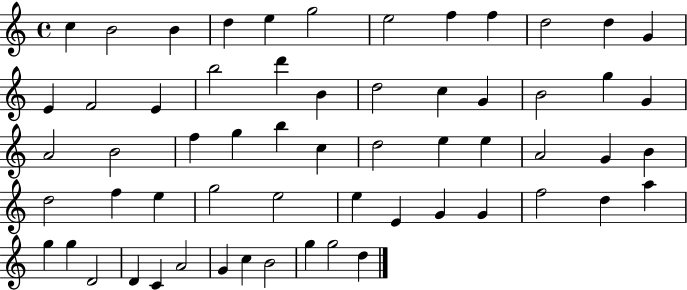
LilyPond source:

{
  \clef treble
  \time 4/4
  \defaultTimeSignature
  \key c \major
  c''4 b'2 b'4 | d''4 e''4 g''2 | e''2 f''4 f''4 | d''2 d''4 g'4 | \break e'4 f'2 e'4 | b''2 d'''4 b'4 | d''2 c''4 g'4 | b'2 g''4 g'4 | \break a'2 b'2 | f''4 g''4 b''4 c''4 | d''2 e''4 e''4 | a'2 g'4 b'4 | \break d''2 f''4 e''4 | g''2 e''2 | e''4 e'4 g'4 g'4 | f''2 d''4 a''4 | \break g''4 g''4 d'2 | d'4 c'4 a'2 | g'4 c''4 b'2 | g''4 g''2 d''4 | \break \bar "|."
}